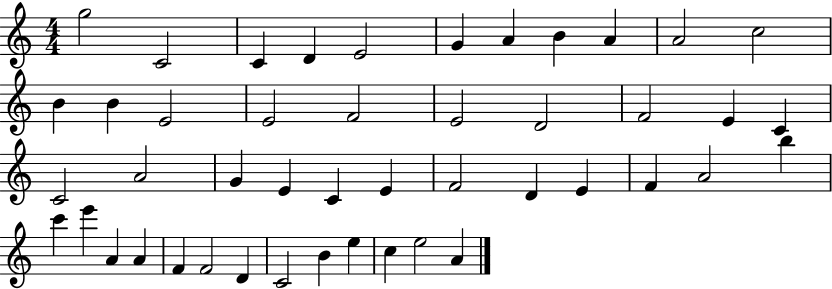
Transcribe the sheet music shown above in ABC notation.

X:1
T:
M:4/4
L:1/8
K:C
g4 C4 | C2 D2 E4 | G2 A2 B2 A2 | A4 c4 |
B2 B2 E4 | E4 F4 | E4 D4 | F4 E2 C2 |
C4 A4 | G2 E2 C2 E2 | F4 D2 E2 | F2 A4 b2 |
c'2 e'2 A2 A2 | F2 F4 D2 | C4 B2 e2 | c2 e4 A2 |]